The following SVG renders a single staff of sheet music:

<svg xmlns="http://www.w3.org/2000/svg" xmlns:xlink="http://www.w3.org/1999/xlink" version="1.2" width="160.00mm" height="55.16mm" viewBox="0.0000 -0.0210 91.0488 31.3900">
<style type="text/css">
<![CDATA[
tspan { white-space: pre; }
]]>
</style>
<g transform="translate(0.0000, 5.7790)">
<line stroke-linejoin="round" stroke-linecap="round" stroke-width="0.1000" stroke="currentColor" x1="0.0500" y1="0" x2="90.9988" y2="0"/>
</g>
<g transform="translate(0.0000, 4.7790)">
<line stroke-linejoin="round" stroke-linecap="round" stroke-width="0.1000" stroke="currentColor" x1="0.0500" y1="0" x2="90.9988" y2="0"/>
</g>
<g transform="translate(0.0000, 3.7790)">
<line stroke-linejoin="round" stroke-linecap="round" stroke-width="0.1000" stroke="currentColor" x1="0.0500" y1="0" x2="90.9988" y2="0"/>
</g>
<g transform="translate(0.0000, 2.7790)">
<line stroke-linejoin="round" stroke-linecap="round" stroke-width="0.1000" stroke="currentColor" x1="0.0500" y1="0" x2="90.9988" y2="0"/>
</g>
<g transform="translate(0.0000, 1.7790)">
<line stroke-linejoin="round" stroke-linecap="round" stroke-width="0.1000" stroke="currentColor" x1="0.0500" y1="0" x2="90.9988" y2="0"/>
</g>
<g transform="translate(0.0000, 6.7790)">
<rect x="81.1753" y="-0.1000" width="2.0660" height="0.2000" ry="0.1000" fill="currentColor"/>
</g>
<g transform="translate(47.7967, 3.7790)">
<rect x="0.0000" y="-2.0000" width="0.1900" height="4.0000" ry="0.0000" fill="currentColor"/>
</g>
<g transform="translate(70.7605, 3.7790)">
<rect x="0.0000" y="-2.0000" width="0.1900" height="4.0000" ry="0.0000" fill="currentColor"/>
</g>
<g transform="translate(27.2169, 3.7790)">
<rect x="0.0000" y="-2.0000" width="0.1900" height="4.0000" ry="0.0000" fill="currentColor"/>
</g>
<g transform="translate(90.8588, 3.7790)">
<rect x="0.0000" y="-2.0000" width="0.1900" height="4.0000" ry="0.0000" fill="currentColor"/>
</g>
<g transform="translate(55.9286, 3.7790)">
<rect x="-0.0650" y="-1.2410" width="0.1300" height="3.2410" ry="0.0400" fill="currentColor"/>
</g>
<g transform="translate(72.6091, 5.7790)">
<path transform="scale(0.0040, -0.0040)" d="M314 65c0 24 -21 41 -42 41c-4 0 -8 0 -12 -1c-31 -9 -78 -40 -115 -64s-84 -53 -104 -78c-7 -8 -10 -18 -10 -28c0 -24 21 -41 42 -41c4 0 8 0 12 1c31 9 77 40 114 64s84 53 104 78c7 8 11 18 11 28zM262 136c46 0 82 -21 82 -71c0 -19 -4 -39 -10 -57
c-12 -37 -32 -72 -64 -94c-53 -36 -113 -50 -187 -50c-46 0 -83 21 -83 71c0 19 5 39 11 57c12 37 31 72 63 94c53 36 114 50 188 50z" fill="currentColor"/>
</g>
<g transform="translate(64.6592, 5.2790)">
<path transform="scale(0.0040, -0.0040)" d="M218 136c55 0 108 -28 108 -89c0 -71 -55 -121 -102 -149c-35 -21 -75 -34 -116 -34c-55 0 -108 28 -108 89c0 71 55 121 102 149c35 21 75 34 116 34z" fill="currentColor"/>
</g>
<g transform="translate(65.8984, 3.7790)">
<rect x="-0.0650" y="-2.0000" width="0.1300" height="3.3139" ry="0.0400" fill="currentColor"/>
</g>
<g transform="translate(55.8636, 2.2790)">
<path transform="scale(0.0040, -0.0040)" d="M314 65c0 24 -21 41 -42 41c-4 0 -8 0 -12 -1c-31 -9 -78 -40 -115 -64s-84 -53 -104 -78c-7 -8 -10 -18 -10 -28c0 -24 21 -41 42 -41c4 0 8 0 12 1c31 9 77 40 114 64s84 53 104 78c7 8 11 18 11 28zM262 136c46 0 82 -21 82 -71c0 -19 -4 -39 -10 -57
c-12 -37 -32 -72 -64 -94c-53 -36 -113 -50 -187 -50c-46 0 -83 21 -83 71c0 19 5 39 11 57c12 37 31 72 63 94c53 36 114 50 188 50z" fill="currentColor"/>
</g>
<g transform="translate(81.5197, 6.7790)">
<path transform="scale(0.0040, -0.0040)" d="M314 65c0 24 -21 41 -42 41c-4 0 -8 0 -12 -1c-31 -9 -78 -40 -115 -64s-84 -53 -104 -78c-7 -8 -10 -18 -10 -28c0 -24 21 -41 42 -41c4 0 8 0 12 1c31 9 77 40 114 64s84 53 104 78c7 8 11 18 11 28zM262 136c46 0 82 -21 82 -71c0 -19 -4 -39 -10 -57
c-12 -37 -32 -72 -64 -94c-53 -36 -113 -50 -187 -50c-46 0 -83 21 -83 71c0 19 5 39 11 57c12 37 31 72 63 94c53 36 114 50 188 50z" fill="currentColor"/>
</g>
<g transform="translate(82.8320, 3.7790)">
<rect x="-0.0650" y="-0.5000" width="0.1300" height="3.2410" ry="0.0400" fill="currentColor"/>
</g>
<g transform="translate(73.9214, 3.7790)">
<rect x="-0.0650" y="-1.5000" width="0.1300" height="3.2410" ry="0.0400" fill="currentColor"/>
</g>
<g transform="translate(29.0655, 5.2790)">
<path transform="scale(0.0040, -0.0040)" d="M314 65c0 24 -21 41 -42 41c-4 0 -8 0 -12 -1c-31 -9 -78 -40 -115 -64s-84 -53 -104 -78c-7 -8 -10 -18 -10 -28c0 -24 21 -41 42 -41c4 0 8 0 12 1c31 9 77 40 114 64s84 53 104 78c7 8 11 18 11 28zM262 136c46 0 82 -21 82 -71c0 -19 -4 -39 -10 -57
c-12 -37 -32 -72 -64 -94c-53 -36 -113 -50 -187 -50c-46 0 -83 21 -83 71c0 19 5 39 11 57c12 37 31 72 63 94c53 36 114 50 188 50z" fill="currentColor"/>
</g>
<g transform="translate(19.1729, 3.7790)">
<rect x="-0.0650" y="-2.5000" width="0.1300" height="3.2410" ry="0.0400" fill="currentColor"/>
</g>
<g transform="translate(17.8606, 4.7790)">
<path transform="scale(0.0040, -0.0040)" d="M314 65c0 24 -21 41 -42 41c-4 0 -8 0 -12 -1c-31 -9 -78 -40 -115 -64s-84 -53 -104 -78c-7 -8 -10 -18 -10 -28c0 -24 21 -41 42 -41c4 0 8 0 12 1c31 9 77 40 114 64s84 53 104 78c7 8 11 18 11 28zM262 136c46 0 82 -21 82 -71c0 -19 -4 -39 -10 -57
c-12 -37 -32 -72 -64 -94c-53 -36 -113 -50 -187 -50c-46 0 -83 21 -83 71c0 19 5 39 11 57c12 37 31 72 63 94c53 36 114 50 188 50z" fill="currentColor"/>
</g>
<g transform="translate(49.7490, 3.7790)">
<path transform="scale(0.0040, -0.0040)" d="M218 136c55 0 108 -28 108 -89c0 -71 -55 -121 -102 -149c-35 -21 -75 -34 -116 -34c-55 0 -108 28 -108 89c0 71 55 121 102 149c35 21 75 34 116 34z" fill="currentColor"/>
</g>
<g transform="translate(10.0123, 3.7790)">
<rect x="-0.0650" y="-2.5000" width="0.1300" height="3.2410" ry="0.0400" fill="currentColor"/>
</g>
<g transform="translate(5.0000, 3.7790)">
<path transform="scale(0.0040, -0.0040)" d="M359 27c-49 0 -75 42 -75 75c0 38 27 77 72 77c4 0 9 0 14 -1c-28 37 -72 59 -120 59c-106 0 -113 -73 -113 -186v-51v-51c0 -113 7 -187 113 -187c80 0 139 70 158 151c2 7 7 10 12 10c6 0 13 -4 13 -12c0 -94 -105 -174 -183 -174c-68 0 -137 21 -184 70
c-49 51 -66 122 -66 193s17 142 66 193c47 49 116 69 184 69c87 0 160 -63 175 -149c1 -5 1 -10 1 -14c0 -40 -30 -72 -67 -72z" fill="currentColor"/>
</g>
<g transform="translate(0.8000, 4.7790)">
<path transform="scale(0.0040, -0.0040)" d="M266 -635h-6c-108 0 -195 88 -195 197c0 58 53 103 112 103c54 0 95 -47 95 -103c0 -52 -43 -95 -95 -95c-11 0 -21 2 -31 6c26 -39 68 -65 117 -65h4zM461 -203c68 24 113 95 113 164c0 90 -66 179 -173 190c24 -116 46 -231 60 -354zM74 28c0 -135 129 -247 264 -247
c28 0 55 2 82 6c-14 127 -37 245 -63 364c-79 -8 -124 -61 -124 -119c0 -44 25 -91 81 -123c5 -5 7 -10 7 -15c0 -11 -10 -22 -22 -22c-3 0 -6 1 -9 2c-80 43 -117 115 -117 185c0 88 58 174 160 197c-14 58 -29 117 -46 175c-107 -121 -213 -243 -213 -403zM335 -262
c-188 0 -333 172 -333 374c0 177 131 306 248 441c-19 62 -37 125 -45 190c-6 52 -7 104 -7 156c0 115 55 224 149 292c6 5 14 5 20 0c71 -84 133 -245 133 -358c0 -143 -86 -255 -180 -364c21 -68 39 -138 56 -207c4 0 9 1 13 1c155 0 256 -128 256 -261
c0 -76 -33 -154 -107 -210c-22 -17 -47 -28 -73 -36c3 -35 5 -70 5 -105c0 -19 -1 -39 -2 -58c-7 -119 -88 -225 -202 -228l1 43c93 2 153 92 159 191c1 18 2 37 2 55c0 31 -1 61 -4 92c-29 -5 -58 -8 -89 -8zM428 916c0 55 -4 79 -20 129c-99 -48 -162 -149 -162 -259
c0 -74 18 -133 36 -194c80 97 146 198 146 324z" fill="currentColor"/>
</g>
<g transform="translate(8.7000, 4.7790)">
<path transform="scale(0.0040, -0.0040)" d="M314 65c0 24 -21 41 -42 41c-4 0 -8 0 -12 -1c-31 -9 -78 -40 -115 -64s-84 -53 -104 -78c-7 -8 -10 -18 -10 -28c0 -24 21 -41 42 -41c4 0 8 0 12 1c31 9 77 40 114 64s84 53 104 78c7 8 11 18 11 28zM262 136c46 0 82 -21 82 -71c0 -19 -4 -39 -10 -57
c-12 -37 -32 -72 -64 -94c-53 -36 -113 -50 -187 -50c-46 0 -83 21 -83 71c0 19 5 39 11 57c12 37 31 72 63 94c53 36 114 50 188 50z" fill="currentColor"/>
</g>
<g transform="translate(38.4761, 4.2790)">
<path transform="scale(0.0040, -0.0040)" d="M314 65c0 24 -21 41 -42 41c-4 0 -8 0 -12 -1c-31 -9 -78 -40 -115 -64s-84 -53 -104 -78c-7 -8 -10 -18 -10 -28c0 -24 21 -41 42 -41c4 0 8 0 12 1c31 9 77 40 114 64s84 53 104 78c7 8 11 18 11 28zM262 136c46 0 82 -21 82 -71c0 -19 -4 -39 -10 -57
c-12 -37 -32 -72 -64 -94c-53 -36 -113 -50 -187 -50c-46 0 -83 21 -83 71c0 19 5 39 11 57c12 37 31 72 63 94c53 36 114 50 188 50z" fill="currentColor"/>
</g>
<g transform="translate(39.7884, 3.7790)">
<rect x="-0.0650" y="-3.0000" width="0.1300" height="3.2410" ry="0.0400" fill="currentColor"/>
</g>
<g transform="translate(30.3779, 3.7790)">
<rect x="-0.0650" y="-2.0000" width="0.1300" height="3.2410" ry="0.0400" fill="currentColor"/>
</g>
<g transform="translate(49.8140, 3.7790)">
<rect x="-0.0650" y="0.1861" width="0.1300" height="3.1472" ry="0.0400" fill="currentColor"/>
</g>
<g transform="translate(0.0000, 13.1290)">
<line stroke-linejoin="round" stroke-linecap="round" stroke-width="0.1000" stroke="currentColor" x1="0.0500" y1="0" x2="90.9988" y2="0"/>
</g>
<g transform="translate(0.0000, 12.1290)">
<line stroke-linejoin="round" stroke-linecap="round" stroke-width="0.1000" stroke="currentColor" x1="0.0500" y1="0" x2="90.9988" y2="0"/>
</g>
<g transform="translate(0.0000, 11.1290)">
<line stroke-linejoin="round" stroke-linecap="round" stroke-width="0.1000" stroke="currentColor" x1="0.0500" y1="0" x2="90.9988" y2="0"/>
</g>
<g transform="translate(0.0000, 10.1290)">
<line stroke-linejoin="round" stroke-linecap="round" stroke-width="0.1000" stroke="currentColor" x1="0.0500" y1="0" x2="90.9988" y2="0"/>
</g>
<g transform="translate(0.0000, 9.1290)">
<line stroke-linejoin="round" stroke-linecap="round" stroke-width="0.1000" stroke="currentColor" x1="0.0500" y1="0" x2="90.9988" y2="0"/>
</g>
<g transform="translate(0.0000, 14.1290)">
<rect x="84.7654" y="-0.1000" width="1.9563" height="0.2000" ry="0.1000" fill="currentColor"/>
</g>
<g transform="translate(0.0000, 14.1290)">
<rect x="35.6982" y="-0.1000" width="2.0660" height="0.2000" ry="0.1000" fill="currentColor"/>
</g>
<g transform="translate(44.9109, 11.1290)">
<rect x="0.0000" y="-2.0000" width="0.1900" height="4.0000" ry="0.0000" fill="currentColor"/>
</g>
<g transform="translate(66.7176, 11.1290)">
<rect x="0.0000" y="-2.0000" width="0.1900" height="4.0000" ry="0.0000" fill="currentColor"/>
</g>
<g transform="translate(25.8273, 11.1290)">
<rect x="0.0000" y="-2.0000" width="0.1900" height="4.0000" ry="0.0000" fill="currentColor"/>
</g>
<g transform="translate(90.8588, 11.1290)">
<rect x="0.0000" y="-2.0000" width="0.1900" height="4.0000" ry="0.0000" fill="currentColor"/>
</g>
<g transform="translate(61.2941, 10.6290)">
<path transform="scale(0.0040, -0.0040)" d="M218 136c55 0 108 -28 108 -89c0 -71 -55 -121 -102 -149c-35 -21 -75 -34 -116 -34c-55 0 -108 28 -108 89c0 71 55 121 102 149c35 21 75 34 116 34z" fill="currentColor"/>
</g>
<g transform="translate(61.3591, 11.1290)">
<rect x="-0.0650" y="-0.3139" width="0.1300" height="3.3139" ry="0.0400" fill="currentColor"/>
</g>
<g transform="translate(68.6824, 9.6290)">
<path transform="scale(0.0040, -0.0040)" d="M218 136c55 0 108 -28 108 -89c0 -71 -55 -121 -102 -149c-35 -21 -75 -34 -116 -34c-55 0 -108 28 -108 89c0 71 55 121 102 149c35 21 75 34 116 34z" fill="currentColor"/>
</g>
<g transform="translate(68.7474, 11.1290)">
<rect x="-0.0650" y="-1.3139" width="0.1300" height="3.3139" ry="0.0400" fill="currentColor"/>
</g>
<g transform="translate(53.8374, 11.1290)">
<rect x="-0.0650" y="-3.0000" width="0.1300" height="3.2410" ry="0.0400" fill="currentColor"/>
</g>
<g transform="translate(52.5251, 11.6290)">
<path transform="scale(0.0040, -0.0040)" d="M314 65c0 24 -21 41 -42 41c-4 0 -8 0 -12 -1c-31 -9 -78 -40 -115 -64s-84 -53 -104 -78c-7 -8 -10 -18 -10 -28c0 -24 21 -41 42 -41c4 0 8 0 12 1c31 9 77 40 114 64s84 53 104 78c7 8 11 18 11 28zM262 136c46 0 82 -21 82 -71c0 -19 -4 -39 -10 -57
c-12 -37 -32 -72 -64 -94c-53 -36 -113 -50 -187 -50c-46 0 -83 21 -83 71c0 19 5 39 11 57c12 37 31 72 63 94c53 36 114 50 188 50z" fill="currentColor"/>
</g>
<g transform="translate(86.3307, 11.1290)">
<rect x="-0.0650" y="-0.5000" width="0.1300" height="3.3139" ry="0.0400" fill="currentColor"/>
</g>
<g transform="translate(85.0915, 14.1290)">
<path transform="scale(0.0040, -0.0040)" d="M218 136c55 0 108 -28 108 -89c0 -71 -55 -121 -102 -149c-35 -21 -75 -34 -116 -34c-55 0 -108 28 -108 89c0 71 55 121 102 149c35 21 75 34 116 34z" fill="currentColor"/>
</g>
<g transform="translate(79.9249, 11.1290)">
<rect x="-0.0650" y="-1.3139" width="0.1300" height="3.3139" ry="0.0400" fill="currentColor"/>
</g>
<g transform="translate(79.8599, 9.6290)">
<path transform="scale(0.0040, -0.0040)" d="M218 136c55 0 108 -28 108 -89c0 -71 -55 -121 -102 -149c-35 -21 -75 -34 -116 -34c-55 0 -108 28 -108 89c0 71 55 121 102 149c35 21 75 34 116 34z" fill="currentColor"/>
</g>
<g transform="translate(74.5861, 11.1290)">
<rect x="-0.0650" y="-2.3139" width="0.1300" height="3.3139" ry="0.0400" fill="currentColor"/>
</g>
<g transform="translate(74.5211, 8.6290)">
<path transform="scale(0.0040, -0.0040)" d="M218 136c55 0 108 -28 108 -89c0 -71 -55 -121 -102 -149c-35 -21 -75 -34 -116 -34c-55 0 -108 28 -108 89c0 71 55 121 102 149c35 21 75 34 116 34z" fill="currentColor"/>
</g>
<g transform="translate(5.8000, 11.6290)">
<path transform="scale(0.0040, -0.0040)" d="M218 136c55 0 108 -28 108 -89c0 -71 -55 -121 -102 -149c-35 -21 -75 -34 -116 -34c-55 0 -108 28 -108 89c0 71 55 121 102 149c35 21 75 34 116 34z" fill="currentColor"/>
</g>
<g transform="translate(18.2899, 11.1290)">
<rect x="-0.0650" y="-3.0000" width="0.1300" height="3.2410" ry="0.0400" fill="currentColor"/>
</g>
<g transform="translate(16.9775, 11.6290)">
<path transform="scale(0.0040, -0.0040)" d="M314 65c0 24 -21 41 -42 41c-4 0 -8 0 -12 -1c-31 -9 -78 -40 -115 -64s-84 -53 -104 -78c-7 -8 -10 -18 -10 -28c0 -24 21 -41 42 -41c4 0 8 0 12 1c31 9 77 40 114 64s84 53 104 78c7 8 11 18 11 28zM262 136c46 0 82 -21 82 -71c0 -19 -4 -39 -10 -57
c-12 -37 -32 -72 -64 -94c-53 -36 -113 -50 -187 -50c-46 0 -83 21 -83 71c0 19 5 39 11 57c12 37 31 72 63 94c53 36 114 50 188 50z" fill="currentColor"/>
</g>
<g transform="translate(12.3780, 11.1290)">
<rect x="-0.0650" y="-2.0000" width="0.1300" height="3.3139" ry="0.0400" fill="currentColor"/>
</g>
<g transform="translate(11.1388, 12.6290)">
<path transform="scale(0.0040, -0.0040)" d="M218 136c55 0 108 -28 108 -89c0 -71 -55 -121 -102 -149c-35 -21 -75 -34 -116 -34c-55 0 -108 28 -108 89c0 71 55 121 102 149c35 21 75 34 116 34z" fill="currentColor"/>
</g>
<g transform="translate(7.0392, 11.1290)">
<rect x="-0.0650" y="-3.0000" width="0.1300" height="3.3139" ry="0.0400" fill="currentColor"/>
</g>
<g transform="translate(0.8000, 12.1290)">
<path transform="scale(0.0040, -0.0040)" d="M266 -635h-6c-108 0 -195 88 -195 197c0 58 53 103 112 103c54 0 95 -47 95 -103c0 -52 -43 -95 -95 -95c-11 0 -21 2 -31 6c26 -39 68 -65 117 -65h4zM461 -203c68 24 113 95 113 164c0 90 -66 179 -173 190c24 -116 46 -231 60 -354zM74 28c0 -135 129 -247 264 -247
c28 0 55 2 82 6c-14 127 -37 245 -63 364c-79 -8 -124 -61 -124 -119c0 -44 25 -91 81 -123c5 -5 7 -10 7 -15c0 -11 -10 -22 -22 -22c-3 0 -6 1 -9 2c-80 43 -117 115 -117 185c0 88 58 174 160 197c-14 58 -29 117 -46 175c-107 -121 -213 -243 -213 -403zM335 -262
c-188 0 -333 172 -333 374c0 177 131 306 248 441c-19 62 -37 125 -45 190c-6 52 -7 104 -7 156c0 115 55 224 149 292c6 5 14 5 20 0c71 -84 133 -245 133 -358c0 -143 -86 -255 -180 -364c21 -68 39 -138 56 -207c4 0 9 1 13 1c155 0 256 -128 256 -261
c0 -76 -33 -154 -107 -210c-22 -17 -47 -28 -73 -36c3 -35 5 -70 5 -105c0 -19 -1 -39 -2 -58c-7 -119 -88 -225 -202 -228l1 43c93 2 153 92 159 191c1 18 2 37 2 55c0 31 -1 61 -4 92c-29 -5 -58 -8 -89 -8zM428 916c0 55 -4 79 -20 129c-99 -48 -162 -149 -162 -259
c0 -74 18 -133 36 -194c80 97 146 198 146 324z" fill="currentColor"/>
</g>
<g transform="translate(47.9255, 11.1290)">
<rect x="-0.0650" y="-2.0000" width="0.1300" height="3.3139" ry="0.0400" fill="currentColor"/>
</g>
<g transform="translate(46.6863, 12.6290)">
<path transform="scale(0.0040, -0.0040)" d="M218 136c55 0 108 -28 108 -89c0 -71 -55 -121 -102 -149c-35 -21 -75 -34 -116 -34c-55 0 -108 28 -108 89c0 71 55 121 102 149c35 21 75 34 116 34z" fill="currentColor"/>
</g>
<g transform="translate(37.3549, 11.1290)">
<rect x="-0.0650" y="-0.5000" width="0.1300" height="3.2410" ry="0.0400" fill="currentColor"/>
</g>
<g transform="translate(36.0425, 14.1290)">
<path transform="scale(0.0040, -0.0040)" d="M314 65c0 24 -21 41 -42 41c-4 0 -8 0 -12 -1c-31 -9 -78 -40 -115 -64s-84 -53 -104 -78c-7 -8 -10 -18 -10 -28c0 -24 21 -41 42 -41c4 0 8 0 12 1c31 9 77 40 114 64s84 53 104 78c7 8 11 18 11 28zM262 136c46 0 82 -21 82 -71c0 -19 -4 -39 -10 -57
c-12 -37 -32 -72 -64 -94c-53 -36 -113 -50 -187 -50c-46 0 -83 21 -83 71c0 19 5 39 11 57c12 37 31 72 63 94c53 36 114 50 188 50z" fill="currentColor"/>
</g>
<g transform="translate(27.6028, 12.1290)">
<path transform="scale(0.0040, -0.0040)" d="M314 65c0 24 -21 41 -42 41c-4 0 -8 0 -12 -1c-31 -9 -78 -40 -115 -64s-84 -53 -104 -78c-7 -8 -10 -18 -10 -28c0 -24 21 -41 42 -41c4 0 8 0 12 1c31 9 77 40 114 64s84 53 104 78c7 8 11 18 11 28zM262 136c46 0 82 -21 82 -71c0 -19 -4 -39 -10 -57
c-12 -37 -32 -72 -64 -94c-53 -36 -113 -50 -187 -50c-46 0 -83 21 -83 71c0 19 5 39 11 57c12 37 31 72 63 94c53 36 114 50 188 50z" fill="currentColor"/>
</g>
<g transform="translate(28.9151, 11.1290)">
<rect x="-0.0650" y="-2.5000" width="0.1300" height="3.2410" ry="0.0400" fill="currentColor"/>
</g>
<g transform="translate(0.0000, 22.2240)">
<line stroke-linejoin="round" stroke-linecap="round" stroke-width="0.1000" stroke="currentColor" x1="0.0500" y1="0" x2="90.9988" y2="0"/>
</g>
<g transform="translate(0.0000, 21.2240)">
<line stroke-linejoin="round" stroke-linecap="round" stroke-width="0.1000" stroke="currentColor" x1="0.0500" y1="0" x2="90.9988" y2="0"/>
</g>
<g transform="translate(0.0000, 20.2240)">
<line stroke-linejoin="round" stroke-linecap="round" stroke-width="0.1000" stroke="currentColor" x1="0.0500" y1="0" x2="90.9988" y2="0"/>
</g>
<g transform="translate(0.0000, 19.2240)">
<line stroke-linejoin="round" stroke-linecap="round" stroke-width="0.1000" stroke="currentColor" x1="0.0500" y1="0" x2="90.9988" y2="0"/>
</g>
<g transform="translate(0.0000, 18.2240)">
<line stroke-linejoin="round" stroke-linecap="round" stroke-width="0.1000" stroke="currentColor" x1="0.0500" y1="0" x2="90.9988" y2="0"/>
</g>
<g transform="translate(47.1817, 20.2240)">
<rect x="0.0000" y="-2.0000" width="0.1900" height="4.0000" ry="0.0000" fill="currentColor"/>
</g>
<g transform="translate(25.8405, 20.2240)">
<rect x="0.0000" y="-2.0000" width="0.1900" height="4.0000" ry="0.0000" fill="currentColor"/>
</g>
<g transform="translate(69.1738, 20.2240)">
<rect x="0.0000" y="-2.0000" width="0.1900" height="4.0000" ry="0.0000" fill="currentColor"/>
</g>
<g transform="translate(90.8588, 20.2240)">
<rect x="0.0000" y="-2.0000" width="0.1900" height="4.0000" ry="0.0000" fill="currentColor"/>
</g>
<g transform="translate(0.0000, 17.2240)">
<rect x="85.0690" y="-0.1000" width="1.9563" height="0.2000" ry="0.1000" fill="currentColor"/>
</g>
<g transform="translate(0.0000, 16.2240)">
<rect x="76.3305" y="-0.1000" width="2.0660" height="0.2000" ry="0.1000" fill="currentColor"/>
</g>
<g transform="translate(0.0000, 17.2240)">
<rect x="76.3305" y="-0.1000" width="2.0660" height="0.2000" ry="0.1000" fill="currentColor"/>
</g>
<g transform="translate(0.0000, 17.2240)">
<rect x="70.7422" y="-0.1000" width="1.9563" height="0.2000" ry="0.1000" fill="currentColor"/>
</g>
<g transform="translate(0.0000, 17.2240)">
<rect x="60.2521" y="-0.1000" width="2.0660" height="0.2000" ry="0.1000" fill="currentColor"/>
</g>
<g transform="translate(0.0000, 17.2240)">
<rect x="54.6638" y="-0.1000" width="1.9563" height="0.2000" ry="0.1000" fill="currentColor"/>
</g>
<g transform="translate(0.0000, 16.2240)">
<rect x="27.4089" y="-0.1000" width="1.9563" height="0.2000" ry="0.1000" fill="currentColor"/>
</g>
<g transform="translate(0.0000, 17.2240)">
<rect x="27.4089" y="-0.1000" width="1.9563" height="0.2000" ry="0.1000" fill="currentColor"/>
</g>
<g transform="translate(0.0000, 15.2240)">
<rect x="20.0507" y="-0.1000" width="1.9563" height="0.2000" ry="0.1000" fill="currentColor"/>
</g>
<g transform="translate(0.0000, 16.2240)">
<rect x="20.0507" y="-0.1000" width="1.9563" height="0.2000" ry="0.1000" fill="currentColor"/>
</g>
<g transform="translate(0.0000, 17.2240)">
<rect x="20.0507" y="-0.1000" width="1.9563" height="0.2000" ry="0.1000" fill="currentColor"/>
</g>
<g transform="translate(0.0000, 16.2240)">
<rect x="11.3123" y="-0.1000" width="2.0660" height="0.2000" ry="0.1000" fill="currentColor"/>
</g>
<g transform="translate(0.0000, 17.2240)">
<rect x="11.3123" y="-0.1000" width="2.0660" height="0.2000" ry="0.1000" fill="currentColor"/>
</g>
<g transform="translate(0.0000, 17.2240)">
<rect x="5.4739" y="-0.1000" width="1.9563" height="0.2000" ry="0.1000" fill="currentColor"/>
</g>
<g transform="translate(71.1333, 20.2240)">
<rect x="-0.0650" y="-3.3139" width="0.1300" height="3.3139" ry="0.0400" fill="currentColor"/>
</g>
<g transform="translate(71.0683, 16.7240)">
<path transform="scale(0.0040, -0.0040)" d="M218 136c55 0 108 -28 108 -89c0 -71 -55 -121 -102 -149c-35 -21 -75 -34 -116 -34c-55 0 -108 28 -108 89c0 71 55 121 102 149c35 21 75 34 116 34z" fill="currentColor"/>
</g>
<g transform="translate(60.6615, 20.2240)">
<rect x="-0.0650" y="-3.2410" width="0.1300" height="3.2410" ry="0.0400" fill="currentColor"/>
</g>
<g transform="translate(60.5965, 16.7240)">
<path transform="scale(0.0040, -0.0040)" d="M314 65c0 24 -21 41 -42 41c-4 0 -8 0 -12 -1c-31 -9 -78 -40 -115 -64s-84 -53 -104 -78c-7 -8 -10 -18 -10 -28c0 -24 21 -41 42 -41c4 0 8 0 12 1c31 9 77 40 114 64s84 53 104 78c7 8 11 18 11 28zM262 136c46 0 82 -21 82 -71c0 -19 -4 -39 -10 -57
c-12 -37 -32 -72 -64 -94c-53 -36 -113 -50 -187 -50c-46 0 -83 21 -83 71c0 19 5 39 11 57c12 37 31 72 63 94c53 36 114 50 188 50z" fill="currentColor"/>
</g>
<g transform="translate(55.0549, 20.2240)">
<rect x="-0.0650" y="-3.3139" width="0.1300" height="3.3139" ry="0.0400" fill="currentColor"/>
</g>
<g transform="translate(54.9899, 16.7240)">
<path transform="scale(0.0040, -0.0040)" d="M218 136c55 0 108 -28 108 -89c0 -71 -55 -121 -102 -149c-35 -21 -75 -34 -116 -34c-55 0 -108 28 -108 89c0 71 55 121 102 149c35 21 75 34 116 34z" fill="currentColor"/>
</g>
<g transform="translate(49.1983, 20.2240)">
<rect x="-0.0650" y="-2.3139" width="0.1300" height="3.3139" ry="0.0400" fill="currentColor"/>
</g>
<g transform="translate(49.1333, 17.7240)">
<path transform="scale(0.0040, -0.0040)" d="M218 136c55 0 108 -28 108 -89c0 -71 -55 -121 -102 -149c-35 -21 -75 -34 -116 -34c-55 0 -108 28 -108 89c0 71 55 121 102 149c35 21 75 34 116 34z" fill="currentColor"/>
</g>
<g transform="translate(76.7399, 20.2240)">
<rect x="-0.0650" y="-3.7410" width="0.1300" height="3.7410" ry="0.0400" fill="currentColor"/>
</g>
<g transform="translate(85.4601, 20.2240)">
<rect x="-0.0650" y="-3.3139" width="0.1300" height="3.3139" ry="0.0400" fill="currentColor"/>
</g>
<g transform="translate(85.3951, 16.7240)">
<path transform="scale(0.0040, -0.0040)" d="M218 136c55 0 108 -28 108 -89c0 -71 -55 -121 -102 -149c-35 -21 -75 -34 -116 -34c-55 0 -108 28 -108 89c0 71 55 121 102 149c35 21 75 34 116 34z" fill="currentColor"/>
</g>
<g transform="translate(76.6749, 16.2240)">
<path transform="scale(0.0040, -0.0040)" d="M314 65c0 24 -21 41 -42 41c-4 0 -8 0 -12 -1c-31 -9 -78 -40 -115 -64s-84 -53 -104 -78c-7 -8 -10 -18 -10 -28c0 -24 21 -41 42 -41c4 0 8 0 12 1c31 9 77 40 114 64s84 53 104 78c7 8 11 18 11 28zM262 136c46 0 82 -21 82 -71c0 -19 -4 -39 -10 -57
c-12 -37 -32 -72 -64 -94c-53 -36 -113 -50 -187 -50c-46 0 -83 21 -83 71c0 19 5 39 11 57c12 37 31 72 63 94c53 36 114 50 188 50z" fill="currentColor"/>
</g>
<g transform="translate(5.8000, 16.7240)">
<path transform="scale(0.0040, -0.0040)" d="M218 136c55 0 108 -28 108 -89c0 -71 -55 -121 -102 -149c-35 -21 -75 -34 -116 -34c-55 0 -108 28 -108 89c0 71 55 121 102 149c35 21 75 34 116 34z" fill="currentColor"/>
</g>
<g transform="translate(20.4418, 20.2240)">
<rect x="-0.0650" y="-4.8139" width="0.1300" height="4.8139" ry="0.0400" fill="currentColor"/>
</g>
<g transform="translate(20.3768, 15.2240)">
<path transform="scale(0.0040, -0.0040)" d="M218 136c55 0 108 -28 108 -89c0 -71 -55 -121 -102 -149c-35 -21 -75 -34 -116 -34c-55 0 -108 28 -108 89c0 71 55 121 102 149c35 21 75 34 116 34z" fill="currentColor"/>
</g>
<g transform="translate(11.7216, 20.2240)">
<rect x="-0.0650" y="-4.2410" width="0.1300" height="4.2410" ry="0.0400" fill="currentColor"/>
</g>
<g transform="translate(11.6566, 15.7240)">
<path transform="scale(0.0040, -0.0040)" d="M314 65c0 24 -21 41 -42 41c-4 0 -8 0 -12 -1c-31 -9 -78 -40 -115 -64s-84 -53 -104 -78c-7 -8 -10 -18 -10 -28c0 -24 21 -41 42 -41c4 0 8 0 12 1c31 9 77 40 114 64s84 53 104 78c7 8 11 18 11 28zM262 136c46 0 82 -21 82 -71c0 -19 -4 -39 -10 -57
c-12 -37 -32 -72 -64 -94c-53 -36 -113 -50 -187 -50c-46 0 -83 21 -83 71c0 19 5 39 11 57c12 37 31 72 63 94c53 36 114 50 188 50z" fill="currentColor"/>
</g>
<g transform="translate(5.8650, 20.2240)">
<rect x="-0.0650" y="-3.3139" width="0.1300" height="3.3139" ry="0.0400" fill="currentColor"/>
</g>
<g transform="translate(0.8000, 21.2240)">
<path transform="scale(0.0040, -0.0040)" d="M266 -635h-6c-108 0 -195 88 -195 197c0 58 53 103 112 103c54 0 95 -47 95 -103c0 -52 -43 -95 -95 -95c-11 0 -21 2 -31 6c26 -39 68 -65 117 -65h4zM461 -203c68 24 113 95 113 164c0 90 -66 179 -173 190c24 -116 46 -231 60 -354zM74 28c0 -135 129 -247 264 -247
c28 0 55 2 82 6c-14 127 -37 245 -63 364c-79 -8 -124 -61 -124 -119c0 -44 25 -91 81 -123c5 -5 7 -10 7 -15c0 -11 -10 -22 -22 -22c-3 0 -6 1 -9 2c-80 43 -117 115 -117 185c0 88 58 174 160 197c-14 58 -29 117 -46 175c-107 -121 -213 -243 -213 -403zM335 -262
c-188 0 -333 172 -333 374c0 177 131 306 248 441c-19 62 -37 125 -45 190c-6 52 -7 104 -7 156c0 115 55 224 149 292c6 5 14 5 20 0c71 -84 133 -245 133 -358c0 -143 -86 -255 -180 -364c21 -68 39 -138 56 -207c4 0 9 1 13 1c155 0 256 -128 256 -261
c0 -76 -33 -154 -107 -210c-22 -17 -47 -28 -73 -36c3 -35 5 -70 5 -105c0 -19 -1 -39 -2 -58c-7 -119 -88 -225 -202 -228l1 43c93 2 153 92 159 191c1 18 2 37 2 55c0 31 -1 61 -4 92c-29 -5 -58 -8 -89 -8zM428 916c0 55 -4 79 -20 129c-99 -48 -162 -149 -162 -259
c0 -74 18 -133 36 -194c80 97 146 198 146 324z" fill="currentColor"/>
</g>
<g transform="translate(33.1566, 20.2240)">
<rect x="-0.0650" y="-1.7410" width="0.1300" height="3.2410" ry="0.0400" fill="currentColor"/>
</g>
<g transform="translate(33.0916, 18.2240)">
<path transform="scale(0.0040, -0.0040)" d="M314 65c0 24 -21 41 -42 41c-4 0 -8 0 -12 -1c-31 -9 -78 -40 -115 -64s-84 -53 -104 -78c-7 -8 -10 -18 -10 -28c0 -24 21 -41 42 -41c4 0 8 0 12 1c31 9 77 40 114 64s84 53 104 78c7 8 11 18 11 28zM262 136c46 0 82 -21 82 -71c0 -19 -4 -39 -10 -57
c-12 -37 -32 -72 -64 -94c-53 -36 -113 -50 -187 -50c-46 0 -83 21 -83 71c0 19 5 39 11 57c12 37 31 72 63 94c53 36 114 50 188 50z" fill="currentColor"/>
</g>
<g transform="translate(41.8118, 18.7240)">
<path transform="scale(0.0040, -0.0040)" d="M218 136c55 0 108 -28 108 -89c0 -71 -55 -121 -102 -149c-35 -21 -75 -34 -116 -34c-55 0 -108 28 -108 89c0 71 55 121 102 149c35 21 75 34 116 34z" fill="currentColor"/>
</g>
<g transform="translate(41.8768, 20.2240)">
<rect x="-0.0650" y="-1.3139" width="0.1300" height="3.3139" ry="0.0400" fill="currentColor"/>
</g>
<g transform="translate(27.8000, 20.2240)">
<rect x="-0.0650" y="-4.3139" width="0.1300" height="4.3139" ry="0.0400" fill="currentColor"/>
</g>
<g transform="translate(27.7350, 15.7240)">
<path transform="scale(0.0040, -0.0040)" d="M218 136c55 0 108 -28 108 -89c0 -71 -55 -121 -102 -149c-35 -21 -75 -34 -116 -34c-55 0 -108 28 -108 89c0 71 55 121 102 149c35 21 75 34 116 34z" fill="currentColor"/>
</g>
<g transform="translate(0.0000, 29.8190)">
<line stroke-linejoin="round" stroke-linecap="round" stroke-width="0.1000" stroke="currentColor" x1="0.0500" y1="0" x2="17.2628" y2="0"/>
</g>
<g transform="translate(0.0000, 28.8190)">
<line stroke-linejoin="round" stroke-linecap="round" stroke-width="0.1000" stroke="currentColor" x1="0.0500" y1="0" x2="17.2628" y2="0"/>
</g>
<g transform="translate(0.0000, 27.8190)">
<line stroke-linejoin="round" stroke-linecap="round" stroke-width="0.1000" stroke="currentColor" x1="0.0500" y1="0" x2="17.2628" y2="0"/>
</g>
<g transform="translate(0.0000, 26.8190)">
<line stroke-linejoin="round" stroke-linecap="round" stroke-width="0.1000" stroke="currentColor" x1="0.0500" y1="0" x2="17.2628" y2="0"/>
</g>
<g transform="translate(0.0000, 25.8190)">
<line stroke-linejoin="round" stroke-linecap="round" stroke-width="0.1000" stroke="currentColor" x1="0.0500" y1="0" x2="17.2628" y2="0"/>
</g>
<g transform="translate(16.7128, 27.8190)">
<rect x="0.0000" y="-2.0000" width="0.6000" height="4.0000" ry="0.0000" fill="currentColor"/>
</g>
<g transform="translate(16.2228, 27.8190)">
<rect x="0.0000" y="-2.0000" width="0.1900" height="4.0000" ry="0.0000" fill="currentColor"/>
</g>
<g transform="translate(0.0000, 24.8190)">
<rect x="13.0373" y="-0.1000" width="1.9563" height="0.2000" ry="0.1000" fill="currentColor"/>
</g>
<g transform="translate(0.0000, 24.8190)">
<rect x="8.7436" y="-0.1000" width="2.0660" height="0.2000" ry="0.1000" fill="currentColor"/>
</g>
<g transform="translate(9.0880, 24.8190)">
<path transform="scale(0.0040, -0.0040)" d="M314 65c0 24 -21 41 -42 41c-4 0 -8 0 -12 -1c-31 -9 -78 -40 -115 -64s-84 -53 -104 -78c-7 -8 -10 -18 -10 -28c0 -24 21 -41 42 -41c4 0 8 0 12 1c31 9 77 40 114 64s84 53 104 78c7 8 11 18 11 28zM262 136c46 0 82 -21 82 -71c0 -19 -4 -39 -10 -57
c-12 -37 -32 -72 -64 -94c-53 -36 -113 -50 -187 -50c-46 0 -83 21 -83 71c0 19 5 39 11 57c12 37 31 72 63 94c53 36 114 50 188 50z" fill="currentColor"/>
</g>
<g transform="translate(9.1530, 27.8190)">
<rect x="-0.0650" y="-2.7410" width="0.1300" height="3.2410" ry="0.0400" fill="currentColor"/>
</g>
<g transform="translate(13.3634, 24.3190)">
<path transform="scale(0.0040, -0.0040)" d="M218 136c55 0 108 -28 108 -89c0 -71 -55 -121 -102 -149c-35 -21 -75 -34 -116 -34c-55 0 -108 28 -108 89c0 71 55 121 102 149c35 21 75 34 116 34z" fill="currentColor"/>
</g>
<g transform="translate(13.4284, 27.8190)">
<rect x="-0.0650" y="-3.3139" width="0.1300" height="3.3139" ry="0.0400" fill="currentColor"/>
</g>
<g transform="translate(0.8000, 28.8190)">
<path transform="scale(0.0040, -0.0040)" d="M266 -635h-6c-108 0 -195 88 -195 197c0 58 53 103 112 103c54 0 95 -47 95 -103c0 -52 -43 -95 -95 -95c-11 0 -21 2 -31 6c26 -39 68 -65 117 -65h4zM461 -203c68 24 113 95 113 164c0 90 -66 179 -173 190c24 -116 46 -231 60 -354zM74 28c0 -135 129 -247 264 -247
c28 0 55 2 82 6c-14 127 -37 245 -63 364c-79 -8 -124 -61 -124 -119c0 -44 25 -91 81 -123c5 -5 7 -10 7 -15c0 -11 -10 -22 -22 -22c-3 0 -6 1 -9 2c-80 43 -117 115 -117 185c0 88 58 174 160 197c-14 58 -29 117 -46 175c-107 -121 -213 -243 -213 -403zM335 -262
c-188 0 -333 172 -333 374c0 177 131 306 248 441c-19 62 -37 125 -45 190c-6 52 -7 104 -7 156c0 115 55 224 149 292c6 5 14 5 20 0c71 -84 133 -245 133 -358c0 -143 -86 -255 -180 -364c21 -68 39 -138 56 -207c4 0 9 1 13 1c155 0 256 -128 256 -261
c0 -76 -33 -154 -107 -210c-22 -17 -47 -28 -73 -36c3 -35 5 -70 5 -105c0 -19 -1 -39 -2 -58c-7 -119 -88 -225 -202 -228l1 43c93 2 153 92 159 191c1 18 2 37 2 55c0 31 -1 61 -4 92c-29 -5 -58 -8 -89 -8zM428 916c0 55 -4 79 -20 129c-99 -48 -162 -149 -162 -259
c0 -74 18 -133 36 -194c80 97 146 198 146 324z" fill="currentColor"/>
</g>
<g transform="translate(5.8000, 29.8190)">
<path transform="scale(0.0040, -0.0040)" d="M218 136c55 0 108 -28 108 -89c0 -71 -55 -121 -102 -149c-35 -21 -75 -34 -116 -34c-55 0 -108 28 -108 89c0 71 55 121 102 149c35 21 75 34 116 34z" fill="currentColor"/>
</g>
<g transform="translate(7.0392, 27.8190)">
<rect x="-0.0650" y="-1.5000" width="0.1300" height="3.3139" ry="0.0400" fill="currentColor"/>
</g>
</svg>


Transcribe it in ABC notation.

X:1
T:
M:C
L:1/8
K:C
G4 G4 | F4 A4 | B2 e4 F2 | E4 C4 |
A2 F2 A4 | G4 C4 | F2 A4 c2 | e2 g2 e2 C2 |
b2 d'4 e'2 | d'2 f4 e2 | g2 b2 b4 | b2 c'4 b2 |
E2 a4 b2 |]